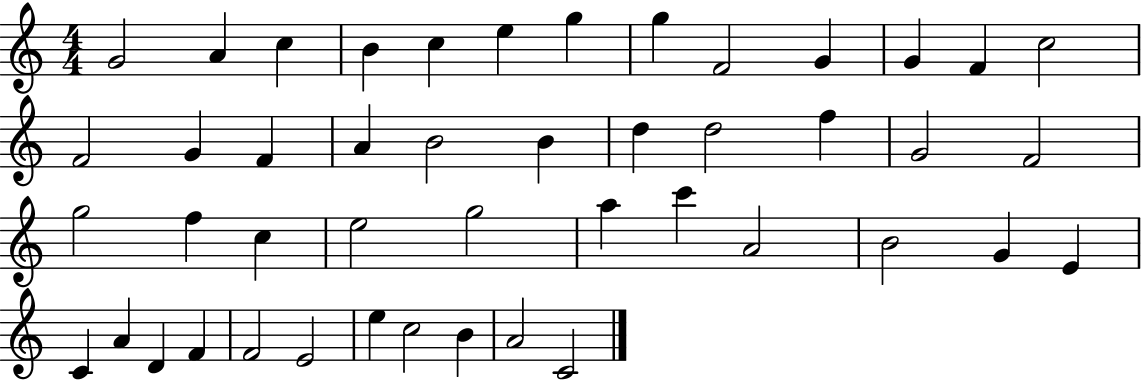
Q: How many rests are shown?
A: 0